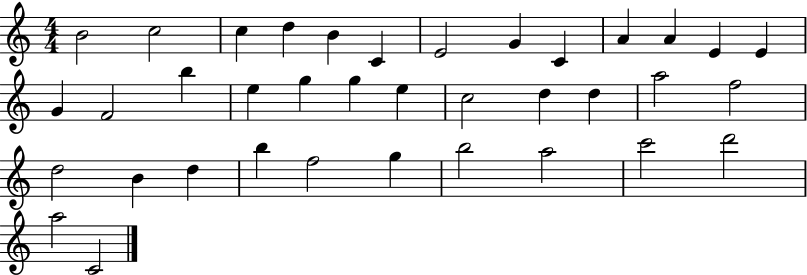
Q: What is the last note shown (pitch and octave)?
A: C4